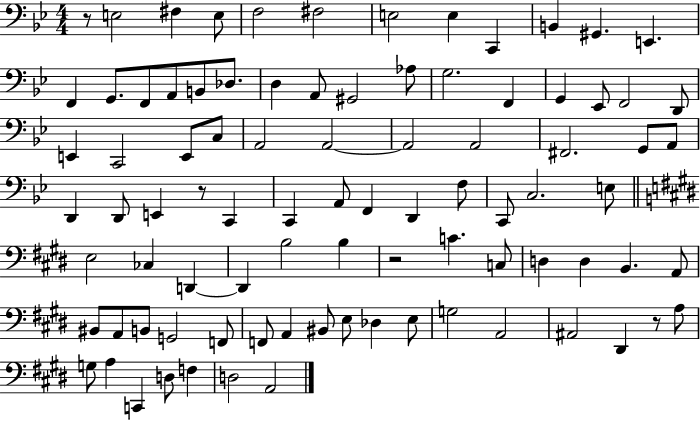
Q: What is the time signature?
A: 4/4